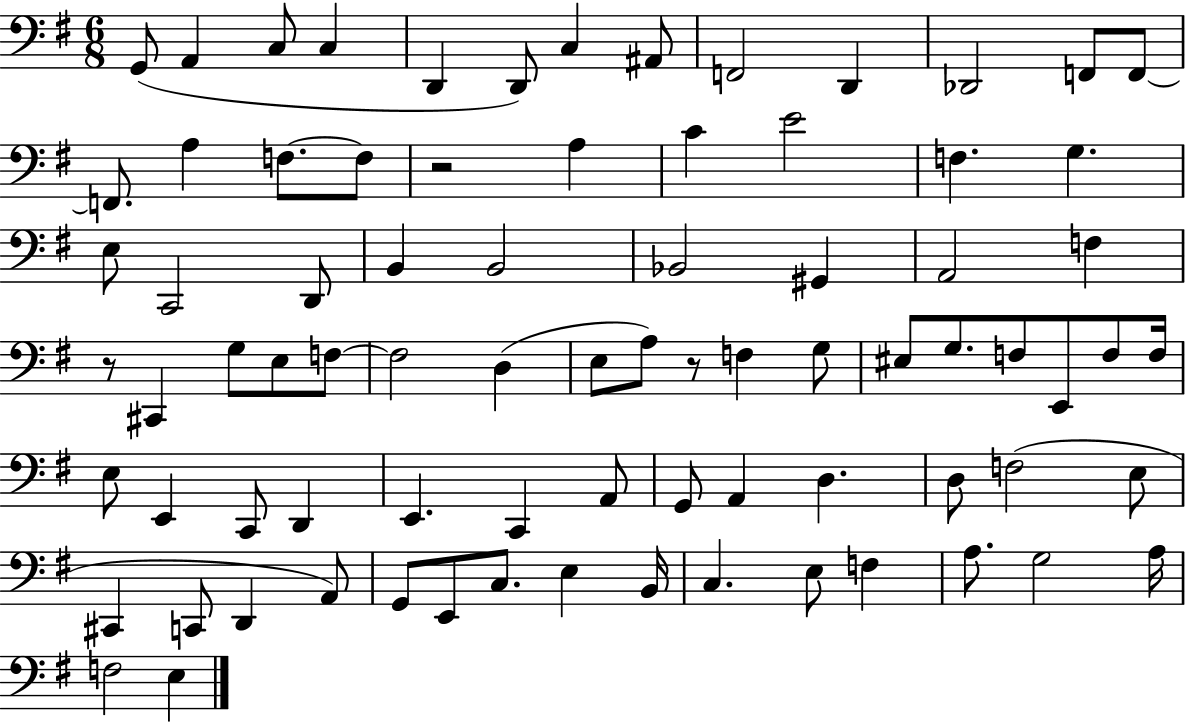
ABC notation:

X:1
T:
M:6/8
L:1/8
K:G clef=bass
(G,, A,,2 C, C,2 | D,,2 D,,) C,2 ^A,, | =F,,4 D,,2 | _D,,4 =F,, =F,,- |
=F,,3/2 A,2 =F,3/2- =F, | z4 A,2 | C2 E4 | =F,3 G,3 |
E, C,,4 D,, | B,,2 B,,4 | _B,,4 ^G,,2 | A,,4 =F,2 |
z ^C,,2 G, E, =F,- | =F,4 (D,2 | E, A,) z =F,2 G, | ^E, G,3/2 =F, =E,, =F, =F,/2 |
E, E,,2 C,, D,,2 | E,,3 C,,2 A,, | G,, A,,2 D,3 | D, (=F,4 E, |
^C,,2 =C,, D,,2 A,,) | G,, E,, C,3/2 E,2 B,,/2 | C,3 E, =F,2 | A,3/2 G,4 A,/2 |
=F,4 E,2 |]